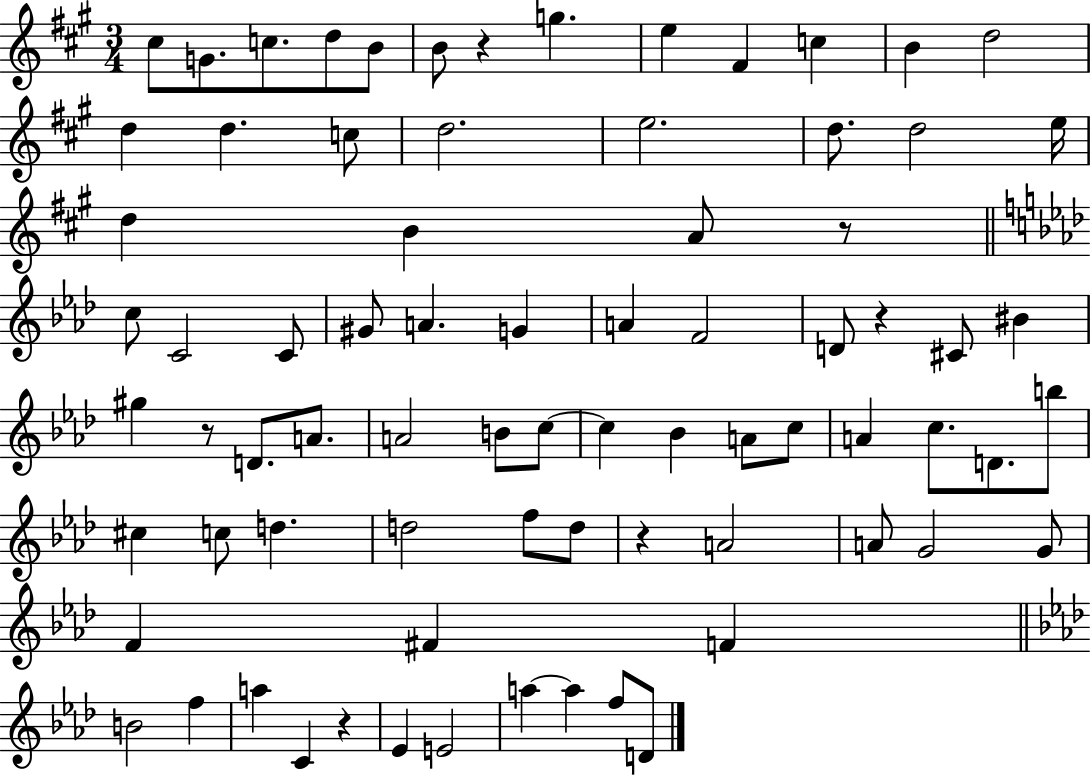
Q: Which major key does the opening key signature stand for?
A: A major